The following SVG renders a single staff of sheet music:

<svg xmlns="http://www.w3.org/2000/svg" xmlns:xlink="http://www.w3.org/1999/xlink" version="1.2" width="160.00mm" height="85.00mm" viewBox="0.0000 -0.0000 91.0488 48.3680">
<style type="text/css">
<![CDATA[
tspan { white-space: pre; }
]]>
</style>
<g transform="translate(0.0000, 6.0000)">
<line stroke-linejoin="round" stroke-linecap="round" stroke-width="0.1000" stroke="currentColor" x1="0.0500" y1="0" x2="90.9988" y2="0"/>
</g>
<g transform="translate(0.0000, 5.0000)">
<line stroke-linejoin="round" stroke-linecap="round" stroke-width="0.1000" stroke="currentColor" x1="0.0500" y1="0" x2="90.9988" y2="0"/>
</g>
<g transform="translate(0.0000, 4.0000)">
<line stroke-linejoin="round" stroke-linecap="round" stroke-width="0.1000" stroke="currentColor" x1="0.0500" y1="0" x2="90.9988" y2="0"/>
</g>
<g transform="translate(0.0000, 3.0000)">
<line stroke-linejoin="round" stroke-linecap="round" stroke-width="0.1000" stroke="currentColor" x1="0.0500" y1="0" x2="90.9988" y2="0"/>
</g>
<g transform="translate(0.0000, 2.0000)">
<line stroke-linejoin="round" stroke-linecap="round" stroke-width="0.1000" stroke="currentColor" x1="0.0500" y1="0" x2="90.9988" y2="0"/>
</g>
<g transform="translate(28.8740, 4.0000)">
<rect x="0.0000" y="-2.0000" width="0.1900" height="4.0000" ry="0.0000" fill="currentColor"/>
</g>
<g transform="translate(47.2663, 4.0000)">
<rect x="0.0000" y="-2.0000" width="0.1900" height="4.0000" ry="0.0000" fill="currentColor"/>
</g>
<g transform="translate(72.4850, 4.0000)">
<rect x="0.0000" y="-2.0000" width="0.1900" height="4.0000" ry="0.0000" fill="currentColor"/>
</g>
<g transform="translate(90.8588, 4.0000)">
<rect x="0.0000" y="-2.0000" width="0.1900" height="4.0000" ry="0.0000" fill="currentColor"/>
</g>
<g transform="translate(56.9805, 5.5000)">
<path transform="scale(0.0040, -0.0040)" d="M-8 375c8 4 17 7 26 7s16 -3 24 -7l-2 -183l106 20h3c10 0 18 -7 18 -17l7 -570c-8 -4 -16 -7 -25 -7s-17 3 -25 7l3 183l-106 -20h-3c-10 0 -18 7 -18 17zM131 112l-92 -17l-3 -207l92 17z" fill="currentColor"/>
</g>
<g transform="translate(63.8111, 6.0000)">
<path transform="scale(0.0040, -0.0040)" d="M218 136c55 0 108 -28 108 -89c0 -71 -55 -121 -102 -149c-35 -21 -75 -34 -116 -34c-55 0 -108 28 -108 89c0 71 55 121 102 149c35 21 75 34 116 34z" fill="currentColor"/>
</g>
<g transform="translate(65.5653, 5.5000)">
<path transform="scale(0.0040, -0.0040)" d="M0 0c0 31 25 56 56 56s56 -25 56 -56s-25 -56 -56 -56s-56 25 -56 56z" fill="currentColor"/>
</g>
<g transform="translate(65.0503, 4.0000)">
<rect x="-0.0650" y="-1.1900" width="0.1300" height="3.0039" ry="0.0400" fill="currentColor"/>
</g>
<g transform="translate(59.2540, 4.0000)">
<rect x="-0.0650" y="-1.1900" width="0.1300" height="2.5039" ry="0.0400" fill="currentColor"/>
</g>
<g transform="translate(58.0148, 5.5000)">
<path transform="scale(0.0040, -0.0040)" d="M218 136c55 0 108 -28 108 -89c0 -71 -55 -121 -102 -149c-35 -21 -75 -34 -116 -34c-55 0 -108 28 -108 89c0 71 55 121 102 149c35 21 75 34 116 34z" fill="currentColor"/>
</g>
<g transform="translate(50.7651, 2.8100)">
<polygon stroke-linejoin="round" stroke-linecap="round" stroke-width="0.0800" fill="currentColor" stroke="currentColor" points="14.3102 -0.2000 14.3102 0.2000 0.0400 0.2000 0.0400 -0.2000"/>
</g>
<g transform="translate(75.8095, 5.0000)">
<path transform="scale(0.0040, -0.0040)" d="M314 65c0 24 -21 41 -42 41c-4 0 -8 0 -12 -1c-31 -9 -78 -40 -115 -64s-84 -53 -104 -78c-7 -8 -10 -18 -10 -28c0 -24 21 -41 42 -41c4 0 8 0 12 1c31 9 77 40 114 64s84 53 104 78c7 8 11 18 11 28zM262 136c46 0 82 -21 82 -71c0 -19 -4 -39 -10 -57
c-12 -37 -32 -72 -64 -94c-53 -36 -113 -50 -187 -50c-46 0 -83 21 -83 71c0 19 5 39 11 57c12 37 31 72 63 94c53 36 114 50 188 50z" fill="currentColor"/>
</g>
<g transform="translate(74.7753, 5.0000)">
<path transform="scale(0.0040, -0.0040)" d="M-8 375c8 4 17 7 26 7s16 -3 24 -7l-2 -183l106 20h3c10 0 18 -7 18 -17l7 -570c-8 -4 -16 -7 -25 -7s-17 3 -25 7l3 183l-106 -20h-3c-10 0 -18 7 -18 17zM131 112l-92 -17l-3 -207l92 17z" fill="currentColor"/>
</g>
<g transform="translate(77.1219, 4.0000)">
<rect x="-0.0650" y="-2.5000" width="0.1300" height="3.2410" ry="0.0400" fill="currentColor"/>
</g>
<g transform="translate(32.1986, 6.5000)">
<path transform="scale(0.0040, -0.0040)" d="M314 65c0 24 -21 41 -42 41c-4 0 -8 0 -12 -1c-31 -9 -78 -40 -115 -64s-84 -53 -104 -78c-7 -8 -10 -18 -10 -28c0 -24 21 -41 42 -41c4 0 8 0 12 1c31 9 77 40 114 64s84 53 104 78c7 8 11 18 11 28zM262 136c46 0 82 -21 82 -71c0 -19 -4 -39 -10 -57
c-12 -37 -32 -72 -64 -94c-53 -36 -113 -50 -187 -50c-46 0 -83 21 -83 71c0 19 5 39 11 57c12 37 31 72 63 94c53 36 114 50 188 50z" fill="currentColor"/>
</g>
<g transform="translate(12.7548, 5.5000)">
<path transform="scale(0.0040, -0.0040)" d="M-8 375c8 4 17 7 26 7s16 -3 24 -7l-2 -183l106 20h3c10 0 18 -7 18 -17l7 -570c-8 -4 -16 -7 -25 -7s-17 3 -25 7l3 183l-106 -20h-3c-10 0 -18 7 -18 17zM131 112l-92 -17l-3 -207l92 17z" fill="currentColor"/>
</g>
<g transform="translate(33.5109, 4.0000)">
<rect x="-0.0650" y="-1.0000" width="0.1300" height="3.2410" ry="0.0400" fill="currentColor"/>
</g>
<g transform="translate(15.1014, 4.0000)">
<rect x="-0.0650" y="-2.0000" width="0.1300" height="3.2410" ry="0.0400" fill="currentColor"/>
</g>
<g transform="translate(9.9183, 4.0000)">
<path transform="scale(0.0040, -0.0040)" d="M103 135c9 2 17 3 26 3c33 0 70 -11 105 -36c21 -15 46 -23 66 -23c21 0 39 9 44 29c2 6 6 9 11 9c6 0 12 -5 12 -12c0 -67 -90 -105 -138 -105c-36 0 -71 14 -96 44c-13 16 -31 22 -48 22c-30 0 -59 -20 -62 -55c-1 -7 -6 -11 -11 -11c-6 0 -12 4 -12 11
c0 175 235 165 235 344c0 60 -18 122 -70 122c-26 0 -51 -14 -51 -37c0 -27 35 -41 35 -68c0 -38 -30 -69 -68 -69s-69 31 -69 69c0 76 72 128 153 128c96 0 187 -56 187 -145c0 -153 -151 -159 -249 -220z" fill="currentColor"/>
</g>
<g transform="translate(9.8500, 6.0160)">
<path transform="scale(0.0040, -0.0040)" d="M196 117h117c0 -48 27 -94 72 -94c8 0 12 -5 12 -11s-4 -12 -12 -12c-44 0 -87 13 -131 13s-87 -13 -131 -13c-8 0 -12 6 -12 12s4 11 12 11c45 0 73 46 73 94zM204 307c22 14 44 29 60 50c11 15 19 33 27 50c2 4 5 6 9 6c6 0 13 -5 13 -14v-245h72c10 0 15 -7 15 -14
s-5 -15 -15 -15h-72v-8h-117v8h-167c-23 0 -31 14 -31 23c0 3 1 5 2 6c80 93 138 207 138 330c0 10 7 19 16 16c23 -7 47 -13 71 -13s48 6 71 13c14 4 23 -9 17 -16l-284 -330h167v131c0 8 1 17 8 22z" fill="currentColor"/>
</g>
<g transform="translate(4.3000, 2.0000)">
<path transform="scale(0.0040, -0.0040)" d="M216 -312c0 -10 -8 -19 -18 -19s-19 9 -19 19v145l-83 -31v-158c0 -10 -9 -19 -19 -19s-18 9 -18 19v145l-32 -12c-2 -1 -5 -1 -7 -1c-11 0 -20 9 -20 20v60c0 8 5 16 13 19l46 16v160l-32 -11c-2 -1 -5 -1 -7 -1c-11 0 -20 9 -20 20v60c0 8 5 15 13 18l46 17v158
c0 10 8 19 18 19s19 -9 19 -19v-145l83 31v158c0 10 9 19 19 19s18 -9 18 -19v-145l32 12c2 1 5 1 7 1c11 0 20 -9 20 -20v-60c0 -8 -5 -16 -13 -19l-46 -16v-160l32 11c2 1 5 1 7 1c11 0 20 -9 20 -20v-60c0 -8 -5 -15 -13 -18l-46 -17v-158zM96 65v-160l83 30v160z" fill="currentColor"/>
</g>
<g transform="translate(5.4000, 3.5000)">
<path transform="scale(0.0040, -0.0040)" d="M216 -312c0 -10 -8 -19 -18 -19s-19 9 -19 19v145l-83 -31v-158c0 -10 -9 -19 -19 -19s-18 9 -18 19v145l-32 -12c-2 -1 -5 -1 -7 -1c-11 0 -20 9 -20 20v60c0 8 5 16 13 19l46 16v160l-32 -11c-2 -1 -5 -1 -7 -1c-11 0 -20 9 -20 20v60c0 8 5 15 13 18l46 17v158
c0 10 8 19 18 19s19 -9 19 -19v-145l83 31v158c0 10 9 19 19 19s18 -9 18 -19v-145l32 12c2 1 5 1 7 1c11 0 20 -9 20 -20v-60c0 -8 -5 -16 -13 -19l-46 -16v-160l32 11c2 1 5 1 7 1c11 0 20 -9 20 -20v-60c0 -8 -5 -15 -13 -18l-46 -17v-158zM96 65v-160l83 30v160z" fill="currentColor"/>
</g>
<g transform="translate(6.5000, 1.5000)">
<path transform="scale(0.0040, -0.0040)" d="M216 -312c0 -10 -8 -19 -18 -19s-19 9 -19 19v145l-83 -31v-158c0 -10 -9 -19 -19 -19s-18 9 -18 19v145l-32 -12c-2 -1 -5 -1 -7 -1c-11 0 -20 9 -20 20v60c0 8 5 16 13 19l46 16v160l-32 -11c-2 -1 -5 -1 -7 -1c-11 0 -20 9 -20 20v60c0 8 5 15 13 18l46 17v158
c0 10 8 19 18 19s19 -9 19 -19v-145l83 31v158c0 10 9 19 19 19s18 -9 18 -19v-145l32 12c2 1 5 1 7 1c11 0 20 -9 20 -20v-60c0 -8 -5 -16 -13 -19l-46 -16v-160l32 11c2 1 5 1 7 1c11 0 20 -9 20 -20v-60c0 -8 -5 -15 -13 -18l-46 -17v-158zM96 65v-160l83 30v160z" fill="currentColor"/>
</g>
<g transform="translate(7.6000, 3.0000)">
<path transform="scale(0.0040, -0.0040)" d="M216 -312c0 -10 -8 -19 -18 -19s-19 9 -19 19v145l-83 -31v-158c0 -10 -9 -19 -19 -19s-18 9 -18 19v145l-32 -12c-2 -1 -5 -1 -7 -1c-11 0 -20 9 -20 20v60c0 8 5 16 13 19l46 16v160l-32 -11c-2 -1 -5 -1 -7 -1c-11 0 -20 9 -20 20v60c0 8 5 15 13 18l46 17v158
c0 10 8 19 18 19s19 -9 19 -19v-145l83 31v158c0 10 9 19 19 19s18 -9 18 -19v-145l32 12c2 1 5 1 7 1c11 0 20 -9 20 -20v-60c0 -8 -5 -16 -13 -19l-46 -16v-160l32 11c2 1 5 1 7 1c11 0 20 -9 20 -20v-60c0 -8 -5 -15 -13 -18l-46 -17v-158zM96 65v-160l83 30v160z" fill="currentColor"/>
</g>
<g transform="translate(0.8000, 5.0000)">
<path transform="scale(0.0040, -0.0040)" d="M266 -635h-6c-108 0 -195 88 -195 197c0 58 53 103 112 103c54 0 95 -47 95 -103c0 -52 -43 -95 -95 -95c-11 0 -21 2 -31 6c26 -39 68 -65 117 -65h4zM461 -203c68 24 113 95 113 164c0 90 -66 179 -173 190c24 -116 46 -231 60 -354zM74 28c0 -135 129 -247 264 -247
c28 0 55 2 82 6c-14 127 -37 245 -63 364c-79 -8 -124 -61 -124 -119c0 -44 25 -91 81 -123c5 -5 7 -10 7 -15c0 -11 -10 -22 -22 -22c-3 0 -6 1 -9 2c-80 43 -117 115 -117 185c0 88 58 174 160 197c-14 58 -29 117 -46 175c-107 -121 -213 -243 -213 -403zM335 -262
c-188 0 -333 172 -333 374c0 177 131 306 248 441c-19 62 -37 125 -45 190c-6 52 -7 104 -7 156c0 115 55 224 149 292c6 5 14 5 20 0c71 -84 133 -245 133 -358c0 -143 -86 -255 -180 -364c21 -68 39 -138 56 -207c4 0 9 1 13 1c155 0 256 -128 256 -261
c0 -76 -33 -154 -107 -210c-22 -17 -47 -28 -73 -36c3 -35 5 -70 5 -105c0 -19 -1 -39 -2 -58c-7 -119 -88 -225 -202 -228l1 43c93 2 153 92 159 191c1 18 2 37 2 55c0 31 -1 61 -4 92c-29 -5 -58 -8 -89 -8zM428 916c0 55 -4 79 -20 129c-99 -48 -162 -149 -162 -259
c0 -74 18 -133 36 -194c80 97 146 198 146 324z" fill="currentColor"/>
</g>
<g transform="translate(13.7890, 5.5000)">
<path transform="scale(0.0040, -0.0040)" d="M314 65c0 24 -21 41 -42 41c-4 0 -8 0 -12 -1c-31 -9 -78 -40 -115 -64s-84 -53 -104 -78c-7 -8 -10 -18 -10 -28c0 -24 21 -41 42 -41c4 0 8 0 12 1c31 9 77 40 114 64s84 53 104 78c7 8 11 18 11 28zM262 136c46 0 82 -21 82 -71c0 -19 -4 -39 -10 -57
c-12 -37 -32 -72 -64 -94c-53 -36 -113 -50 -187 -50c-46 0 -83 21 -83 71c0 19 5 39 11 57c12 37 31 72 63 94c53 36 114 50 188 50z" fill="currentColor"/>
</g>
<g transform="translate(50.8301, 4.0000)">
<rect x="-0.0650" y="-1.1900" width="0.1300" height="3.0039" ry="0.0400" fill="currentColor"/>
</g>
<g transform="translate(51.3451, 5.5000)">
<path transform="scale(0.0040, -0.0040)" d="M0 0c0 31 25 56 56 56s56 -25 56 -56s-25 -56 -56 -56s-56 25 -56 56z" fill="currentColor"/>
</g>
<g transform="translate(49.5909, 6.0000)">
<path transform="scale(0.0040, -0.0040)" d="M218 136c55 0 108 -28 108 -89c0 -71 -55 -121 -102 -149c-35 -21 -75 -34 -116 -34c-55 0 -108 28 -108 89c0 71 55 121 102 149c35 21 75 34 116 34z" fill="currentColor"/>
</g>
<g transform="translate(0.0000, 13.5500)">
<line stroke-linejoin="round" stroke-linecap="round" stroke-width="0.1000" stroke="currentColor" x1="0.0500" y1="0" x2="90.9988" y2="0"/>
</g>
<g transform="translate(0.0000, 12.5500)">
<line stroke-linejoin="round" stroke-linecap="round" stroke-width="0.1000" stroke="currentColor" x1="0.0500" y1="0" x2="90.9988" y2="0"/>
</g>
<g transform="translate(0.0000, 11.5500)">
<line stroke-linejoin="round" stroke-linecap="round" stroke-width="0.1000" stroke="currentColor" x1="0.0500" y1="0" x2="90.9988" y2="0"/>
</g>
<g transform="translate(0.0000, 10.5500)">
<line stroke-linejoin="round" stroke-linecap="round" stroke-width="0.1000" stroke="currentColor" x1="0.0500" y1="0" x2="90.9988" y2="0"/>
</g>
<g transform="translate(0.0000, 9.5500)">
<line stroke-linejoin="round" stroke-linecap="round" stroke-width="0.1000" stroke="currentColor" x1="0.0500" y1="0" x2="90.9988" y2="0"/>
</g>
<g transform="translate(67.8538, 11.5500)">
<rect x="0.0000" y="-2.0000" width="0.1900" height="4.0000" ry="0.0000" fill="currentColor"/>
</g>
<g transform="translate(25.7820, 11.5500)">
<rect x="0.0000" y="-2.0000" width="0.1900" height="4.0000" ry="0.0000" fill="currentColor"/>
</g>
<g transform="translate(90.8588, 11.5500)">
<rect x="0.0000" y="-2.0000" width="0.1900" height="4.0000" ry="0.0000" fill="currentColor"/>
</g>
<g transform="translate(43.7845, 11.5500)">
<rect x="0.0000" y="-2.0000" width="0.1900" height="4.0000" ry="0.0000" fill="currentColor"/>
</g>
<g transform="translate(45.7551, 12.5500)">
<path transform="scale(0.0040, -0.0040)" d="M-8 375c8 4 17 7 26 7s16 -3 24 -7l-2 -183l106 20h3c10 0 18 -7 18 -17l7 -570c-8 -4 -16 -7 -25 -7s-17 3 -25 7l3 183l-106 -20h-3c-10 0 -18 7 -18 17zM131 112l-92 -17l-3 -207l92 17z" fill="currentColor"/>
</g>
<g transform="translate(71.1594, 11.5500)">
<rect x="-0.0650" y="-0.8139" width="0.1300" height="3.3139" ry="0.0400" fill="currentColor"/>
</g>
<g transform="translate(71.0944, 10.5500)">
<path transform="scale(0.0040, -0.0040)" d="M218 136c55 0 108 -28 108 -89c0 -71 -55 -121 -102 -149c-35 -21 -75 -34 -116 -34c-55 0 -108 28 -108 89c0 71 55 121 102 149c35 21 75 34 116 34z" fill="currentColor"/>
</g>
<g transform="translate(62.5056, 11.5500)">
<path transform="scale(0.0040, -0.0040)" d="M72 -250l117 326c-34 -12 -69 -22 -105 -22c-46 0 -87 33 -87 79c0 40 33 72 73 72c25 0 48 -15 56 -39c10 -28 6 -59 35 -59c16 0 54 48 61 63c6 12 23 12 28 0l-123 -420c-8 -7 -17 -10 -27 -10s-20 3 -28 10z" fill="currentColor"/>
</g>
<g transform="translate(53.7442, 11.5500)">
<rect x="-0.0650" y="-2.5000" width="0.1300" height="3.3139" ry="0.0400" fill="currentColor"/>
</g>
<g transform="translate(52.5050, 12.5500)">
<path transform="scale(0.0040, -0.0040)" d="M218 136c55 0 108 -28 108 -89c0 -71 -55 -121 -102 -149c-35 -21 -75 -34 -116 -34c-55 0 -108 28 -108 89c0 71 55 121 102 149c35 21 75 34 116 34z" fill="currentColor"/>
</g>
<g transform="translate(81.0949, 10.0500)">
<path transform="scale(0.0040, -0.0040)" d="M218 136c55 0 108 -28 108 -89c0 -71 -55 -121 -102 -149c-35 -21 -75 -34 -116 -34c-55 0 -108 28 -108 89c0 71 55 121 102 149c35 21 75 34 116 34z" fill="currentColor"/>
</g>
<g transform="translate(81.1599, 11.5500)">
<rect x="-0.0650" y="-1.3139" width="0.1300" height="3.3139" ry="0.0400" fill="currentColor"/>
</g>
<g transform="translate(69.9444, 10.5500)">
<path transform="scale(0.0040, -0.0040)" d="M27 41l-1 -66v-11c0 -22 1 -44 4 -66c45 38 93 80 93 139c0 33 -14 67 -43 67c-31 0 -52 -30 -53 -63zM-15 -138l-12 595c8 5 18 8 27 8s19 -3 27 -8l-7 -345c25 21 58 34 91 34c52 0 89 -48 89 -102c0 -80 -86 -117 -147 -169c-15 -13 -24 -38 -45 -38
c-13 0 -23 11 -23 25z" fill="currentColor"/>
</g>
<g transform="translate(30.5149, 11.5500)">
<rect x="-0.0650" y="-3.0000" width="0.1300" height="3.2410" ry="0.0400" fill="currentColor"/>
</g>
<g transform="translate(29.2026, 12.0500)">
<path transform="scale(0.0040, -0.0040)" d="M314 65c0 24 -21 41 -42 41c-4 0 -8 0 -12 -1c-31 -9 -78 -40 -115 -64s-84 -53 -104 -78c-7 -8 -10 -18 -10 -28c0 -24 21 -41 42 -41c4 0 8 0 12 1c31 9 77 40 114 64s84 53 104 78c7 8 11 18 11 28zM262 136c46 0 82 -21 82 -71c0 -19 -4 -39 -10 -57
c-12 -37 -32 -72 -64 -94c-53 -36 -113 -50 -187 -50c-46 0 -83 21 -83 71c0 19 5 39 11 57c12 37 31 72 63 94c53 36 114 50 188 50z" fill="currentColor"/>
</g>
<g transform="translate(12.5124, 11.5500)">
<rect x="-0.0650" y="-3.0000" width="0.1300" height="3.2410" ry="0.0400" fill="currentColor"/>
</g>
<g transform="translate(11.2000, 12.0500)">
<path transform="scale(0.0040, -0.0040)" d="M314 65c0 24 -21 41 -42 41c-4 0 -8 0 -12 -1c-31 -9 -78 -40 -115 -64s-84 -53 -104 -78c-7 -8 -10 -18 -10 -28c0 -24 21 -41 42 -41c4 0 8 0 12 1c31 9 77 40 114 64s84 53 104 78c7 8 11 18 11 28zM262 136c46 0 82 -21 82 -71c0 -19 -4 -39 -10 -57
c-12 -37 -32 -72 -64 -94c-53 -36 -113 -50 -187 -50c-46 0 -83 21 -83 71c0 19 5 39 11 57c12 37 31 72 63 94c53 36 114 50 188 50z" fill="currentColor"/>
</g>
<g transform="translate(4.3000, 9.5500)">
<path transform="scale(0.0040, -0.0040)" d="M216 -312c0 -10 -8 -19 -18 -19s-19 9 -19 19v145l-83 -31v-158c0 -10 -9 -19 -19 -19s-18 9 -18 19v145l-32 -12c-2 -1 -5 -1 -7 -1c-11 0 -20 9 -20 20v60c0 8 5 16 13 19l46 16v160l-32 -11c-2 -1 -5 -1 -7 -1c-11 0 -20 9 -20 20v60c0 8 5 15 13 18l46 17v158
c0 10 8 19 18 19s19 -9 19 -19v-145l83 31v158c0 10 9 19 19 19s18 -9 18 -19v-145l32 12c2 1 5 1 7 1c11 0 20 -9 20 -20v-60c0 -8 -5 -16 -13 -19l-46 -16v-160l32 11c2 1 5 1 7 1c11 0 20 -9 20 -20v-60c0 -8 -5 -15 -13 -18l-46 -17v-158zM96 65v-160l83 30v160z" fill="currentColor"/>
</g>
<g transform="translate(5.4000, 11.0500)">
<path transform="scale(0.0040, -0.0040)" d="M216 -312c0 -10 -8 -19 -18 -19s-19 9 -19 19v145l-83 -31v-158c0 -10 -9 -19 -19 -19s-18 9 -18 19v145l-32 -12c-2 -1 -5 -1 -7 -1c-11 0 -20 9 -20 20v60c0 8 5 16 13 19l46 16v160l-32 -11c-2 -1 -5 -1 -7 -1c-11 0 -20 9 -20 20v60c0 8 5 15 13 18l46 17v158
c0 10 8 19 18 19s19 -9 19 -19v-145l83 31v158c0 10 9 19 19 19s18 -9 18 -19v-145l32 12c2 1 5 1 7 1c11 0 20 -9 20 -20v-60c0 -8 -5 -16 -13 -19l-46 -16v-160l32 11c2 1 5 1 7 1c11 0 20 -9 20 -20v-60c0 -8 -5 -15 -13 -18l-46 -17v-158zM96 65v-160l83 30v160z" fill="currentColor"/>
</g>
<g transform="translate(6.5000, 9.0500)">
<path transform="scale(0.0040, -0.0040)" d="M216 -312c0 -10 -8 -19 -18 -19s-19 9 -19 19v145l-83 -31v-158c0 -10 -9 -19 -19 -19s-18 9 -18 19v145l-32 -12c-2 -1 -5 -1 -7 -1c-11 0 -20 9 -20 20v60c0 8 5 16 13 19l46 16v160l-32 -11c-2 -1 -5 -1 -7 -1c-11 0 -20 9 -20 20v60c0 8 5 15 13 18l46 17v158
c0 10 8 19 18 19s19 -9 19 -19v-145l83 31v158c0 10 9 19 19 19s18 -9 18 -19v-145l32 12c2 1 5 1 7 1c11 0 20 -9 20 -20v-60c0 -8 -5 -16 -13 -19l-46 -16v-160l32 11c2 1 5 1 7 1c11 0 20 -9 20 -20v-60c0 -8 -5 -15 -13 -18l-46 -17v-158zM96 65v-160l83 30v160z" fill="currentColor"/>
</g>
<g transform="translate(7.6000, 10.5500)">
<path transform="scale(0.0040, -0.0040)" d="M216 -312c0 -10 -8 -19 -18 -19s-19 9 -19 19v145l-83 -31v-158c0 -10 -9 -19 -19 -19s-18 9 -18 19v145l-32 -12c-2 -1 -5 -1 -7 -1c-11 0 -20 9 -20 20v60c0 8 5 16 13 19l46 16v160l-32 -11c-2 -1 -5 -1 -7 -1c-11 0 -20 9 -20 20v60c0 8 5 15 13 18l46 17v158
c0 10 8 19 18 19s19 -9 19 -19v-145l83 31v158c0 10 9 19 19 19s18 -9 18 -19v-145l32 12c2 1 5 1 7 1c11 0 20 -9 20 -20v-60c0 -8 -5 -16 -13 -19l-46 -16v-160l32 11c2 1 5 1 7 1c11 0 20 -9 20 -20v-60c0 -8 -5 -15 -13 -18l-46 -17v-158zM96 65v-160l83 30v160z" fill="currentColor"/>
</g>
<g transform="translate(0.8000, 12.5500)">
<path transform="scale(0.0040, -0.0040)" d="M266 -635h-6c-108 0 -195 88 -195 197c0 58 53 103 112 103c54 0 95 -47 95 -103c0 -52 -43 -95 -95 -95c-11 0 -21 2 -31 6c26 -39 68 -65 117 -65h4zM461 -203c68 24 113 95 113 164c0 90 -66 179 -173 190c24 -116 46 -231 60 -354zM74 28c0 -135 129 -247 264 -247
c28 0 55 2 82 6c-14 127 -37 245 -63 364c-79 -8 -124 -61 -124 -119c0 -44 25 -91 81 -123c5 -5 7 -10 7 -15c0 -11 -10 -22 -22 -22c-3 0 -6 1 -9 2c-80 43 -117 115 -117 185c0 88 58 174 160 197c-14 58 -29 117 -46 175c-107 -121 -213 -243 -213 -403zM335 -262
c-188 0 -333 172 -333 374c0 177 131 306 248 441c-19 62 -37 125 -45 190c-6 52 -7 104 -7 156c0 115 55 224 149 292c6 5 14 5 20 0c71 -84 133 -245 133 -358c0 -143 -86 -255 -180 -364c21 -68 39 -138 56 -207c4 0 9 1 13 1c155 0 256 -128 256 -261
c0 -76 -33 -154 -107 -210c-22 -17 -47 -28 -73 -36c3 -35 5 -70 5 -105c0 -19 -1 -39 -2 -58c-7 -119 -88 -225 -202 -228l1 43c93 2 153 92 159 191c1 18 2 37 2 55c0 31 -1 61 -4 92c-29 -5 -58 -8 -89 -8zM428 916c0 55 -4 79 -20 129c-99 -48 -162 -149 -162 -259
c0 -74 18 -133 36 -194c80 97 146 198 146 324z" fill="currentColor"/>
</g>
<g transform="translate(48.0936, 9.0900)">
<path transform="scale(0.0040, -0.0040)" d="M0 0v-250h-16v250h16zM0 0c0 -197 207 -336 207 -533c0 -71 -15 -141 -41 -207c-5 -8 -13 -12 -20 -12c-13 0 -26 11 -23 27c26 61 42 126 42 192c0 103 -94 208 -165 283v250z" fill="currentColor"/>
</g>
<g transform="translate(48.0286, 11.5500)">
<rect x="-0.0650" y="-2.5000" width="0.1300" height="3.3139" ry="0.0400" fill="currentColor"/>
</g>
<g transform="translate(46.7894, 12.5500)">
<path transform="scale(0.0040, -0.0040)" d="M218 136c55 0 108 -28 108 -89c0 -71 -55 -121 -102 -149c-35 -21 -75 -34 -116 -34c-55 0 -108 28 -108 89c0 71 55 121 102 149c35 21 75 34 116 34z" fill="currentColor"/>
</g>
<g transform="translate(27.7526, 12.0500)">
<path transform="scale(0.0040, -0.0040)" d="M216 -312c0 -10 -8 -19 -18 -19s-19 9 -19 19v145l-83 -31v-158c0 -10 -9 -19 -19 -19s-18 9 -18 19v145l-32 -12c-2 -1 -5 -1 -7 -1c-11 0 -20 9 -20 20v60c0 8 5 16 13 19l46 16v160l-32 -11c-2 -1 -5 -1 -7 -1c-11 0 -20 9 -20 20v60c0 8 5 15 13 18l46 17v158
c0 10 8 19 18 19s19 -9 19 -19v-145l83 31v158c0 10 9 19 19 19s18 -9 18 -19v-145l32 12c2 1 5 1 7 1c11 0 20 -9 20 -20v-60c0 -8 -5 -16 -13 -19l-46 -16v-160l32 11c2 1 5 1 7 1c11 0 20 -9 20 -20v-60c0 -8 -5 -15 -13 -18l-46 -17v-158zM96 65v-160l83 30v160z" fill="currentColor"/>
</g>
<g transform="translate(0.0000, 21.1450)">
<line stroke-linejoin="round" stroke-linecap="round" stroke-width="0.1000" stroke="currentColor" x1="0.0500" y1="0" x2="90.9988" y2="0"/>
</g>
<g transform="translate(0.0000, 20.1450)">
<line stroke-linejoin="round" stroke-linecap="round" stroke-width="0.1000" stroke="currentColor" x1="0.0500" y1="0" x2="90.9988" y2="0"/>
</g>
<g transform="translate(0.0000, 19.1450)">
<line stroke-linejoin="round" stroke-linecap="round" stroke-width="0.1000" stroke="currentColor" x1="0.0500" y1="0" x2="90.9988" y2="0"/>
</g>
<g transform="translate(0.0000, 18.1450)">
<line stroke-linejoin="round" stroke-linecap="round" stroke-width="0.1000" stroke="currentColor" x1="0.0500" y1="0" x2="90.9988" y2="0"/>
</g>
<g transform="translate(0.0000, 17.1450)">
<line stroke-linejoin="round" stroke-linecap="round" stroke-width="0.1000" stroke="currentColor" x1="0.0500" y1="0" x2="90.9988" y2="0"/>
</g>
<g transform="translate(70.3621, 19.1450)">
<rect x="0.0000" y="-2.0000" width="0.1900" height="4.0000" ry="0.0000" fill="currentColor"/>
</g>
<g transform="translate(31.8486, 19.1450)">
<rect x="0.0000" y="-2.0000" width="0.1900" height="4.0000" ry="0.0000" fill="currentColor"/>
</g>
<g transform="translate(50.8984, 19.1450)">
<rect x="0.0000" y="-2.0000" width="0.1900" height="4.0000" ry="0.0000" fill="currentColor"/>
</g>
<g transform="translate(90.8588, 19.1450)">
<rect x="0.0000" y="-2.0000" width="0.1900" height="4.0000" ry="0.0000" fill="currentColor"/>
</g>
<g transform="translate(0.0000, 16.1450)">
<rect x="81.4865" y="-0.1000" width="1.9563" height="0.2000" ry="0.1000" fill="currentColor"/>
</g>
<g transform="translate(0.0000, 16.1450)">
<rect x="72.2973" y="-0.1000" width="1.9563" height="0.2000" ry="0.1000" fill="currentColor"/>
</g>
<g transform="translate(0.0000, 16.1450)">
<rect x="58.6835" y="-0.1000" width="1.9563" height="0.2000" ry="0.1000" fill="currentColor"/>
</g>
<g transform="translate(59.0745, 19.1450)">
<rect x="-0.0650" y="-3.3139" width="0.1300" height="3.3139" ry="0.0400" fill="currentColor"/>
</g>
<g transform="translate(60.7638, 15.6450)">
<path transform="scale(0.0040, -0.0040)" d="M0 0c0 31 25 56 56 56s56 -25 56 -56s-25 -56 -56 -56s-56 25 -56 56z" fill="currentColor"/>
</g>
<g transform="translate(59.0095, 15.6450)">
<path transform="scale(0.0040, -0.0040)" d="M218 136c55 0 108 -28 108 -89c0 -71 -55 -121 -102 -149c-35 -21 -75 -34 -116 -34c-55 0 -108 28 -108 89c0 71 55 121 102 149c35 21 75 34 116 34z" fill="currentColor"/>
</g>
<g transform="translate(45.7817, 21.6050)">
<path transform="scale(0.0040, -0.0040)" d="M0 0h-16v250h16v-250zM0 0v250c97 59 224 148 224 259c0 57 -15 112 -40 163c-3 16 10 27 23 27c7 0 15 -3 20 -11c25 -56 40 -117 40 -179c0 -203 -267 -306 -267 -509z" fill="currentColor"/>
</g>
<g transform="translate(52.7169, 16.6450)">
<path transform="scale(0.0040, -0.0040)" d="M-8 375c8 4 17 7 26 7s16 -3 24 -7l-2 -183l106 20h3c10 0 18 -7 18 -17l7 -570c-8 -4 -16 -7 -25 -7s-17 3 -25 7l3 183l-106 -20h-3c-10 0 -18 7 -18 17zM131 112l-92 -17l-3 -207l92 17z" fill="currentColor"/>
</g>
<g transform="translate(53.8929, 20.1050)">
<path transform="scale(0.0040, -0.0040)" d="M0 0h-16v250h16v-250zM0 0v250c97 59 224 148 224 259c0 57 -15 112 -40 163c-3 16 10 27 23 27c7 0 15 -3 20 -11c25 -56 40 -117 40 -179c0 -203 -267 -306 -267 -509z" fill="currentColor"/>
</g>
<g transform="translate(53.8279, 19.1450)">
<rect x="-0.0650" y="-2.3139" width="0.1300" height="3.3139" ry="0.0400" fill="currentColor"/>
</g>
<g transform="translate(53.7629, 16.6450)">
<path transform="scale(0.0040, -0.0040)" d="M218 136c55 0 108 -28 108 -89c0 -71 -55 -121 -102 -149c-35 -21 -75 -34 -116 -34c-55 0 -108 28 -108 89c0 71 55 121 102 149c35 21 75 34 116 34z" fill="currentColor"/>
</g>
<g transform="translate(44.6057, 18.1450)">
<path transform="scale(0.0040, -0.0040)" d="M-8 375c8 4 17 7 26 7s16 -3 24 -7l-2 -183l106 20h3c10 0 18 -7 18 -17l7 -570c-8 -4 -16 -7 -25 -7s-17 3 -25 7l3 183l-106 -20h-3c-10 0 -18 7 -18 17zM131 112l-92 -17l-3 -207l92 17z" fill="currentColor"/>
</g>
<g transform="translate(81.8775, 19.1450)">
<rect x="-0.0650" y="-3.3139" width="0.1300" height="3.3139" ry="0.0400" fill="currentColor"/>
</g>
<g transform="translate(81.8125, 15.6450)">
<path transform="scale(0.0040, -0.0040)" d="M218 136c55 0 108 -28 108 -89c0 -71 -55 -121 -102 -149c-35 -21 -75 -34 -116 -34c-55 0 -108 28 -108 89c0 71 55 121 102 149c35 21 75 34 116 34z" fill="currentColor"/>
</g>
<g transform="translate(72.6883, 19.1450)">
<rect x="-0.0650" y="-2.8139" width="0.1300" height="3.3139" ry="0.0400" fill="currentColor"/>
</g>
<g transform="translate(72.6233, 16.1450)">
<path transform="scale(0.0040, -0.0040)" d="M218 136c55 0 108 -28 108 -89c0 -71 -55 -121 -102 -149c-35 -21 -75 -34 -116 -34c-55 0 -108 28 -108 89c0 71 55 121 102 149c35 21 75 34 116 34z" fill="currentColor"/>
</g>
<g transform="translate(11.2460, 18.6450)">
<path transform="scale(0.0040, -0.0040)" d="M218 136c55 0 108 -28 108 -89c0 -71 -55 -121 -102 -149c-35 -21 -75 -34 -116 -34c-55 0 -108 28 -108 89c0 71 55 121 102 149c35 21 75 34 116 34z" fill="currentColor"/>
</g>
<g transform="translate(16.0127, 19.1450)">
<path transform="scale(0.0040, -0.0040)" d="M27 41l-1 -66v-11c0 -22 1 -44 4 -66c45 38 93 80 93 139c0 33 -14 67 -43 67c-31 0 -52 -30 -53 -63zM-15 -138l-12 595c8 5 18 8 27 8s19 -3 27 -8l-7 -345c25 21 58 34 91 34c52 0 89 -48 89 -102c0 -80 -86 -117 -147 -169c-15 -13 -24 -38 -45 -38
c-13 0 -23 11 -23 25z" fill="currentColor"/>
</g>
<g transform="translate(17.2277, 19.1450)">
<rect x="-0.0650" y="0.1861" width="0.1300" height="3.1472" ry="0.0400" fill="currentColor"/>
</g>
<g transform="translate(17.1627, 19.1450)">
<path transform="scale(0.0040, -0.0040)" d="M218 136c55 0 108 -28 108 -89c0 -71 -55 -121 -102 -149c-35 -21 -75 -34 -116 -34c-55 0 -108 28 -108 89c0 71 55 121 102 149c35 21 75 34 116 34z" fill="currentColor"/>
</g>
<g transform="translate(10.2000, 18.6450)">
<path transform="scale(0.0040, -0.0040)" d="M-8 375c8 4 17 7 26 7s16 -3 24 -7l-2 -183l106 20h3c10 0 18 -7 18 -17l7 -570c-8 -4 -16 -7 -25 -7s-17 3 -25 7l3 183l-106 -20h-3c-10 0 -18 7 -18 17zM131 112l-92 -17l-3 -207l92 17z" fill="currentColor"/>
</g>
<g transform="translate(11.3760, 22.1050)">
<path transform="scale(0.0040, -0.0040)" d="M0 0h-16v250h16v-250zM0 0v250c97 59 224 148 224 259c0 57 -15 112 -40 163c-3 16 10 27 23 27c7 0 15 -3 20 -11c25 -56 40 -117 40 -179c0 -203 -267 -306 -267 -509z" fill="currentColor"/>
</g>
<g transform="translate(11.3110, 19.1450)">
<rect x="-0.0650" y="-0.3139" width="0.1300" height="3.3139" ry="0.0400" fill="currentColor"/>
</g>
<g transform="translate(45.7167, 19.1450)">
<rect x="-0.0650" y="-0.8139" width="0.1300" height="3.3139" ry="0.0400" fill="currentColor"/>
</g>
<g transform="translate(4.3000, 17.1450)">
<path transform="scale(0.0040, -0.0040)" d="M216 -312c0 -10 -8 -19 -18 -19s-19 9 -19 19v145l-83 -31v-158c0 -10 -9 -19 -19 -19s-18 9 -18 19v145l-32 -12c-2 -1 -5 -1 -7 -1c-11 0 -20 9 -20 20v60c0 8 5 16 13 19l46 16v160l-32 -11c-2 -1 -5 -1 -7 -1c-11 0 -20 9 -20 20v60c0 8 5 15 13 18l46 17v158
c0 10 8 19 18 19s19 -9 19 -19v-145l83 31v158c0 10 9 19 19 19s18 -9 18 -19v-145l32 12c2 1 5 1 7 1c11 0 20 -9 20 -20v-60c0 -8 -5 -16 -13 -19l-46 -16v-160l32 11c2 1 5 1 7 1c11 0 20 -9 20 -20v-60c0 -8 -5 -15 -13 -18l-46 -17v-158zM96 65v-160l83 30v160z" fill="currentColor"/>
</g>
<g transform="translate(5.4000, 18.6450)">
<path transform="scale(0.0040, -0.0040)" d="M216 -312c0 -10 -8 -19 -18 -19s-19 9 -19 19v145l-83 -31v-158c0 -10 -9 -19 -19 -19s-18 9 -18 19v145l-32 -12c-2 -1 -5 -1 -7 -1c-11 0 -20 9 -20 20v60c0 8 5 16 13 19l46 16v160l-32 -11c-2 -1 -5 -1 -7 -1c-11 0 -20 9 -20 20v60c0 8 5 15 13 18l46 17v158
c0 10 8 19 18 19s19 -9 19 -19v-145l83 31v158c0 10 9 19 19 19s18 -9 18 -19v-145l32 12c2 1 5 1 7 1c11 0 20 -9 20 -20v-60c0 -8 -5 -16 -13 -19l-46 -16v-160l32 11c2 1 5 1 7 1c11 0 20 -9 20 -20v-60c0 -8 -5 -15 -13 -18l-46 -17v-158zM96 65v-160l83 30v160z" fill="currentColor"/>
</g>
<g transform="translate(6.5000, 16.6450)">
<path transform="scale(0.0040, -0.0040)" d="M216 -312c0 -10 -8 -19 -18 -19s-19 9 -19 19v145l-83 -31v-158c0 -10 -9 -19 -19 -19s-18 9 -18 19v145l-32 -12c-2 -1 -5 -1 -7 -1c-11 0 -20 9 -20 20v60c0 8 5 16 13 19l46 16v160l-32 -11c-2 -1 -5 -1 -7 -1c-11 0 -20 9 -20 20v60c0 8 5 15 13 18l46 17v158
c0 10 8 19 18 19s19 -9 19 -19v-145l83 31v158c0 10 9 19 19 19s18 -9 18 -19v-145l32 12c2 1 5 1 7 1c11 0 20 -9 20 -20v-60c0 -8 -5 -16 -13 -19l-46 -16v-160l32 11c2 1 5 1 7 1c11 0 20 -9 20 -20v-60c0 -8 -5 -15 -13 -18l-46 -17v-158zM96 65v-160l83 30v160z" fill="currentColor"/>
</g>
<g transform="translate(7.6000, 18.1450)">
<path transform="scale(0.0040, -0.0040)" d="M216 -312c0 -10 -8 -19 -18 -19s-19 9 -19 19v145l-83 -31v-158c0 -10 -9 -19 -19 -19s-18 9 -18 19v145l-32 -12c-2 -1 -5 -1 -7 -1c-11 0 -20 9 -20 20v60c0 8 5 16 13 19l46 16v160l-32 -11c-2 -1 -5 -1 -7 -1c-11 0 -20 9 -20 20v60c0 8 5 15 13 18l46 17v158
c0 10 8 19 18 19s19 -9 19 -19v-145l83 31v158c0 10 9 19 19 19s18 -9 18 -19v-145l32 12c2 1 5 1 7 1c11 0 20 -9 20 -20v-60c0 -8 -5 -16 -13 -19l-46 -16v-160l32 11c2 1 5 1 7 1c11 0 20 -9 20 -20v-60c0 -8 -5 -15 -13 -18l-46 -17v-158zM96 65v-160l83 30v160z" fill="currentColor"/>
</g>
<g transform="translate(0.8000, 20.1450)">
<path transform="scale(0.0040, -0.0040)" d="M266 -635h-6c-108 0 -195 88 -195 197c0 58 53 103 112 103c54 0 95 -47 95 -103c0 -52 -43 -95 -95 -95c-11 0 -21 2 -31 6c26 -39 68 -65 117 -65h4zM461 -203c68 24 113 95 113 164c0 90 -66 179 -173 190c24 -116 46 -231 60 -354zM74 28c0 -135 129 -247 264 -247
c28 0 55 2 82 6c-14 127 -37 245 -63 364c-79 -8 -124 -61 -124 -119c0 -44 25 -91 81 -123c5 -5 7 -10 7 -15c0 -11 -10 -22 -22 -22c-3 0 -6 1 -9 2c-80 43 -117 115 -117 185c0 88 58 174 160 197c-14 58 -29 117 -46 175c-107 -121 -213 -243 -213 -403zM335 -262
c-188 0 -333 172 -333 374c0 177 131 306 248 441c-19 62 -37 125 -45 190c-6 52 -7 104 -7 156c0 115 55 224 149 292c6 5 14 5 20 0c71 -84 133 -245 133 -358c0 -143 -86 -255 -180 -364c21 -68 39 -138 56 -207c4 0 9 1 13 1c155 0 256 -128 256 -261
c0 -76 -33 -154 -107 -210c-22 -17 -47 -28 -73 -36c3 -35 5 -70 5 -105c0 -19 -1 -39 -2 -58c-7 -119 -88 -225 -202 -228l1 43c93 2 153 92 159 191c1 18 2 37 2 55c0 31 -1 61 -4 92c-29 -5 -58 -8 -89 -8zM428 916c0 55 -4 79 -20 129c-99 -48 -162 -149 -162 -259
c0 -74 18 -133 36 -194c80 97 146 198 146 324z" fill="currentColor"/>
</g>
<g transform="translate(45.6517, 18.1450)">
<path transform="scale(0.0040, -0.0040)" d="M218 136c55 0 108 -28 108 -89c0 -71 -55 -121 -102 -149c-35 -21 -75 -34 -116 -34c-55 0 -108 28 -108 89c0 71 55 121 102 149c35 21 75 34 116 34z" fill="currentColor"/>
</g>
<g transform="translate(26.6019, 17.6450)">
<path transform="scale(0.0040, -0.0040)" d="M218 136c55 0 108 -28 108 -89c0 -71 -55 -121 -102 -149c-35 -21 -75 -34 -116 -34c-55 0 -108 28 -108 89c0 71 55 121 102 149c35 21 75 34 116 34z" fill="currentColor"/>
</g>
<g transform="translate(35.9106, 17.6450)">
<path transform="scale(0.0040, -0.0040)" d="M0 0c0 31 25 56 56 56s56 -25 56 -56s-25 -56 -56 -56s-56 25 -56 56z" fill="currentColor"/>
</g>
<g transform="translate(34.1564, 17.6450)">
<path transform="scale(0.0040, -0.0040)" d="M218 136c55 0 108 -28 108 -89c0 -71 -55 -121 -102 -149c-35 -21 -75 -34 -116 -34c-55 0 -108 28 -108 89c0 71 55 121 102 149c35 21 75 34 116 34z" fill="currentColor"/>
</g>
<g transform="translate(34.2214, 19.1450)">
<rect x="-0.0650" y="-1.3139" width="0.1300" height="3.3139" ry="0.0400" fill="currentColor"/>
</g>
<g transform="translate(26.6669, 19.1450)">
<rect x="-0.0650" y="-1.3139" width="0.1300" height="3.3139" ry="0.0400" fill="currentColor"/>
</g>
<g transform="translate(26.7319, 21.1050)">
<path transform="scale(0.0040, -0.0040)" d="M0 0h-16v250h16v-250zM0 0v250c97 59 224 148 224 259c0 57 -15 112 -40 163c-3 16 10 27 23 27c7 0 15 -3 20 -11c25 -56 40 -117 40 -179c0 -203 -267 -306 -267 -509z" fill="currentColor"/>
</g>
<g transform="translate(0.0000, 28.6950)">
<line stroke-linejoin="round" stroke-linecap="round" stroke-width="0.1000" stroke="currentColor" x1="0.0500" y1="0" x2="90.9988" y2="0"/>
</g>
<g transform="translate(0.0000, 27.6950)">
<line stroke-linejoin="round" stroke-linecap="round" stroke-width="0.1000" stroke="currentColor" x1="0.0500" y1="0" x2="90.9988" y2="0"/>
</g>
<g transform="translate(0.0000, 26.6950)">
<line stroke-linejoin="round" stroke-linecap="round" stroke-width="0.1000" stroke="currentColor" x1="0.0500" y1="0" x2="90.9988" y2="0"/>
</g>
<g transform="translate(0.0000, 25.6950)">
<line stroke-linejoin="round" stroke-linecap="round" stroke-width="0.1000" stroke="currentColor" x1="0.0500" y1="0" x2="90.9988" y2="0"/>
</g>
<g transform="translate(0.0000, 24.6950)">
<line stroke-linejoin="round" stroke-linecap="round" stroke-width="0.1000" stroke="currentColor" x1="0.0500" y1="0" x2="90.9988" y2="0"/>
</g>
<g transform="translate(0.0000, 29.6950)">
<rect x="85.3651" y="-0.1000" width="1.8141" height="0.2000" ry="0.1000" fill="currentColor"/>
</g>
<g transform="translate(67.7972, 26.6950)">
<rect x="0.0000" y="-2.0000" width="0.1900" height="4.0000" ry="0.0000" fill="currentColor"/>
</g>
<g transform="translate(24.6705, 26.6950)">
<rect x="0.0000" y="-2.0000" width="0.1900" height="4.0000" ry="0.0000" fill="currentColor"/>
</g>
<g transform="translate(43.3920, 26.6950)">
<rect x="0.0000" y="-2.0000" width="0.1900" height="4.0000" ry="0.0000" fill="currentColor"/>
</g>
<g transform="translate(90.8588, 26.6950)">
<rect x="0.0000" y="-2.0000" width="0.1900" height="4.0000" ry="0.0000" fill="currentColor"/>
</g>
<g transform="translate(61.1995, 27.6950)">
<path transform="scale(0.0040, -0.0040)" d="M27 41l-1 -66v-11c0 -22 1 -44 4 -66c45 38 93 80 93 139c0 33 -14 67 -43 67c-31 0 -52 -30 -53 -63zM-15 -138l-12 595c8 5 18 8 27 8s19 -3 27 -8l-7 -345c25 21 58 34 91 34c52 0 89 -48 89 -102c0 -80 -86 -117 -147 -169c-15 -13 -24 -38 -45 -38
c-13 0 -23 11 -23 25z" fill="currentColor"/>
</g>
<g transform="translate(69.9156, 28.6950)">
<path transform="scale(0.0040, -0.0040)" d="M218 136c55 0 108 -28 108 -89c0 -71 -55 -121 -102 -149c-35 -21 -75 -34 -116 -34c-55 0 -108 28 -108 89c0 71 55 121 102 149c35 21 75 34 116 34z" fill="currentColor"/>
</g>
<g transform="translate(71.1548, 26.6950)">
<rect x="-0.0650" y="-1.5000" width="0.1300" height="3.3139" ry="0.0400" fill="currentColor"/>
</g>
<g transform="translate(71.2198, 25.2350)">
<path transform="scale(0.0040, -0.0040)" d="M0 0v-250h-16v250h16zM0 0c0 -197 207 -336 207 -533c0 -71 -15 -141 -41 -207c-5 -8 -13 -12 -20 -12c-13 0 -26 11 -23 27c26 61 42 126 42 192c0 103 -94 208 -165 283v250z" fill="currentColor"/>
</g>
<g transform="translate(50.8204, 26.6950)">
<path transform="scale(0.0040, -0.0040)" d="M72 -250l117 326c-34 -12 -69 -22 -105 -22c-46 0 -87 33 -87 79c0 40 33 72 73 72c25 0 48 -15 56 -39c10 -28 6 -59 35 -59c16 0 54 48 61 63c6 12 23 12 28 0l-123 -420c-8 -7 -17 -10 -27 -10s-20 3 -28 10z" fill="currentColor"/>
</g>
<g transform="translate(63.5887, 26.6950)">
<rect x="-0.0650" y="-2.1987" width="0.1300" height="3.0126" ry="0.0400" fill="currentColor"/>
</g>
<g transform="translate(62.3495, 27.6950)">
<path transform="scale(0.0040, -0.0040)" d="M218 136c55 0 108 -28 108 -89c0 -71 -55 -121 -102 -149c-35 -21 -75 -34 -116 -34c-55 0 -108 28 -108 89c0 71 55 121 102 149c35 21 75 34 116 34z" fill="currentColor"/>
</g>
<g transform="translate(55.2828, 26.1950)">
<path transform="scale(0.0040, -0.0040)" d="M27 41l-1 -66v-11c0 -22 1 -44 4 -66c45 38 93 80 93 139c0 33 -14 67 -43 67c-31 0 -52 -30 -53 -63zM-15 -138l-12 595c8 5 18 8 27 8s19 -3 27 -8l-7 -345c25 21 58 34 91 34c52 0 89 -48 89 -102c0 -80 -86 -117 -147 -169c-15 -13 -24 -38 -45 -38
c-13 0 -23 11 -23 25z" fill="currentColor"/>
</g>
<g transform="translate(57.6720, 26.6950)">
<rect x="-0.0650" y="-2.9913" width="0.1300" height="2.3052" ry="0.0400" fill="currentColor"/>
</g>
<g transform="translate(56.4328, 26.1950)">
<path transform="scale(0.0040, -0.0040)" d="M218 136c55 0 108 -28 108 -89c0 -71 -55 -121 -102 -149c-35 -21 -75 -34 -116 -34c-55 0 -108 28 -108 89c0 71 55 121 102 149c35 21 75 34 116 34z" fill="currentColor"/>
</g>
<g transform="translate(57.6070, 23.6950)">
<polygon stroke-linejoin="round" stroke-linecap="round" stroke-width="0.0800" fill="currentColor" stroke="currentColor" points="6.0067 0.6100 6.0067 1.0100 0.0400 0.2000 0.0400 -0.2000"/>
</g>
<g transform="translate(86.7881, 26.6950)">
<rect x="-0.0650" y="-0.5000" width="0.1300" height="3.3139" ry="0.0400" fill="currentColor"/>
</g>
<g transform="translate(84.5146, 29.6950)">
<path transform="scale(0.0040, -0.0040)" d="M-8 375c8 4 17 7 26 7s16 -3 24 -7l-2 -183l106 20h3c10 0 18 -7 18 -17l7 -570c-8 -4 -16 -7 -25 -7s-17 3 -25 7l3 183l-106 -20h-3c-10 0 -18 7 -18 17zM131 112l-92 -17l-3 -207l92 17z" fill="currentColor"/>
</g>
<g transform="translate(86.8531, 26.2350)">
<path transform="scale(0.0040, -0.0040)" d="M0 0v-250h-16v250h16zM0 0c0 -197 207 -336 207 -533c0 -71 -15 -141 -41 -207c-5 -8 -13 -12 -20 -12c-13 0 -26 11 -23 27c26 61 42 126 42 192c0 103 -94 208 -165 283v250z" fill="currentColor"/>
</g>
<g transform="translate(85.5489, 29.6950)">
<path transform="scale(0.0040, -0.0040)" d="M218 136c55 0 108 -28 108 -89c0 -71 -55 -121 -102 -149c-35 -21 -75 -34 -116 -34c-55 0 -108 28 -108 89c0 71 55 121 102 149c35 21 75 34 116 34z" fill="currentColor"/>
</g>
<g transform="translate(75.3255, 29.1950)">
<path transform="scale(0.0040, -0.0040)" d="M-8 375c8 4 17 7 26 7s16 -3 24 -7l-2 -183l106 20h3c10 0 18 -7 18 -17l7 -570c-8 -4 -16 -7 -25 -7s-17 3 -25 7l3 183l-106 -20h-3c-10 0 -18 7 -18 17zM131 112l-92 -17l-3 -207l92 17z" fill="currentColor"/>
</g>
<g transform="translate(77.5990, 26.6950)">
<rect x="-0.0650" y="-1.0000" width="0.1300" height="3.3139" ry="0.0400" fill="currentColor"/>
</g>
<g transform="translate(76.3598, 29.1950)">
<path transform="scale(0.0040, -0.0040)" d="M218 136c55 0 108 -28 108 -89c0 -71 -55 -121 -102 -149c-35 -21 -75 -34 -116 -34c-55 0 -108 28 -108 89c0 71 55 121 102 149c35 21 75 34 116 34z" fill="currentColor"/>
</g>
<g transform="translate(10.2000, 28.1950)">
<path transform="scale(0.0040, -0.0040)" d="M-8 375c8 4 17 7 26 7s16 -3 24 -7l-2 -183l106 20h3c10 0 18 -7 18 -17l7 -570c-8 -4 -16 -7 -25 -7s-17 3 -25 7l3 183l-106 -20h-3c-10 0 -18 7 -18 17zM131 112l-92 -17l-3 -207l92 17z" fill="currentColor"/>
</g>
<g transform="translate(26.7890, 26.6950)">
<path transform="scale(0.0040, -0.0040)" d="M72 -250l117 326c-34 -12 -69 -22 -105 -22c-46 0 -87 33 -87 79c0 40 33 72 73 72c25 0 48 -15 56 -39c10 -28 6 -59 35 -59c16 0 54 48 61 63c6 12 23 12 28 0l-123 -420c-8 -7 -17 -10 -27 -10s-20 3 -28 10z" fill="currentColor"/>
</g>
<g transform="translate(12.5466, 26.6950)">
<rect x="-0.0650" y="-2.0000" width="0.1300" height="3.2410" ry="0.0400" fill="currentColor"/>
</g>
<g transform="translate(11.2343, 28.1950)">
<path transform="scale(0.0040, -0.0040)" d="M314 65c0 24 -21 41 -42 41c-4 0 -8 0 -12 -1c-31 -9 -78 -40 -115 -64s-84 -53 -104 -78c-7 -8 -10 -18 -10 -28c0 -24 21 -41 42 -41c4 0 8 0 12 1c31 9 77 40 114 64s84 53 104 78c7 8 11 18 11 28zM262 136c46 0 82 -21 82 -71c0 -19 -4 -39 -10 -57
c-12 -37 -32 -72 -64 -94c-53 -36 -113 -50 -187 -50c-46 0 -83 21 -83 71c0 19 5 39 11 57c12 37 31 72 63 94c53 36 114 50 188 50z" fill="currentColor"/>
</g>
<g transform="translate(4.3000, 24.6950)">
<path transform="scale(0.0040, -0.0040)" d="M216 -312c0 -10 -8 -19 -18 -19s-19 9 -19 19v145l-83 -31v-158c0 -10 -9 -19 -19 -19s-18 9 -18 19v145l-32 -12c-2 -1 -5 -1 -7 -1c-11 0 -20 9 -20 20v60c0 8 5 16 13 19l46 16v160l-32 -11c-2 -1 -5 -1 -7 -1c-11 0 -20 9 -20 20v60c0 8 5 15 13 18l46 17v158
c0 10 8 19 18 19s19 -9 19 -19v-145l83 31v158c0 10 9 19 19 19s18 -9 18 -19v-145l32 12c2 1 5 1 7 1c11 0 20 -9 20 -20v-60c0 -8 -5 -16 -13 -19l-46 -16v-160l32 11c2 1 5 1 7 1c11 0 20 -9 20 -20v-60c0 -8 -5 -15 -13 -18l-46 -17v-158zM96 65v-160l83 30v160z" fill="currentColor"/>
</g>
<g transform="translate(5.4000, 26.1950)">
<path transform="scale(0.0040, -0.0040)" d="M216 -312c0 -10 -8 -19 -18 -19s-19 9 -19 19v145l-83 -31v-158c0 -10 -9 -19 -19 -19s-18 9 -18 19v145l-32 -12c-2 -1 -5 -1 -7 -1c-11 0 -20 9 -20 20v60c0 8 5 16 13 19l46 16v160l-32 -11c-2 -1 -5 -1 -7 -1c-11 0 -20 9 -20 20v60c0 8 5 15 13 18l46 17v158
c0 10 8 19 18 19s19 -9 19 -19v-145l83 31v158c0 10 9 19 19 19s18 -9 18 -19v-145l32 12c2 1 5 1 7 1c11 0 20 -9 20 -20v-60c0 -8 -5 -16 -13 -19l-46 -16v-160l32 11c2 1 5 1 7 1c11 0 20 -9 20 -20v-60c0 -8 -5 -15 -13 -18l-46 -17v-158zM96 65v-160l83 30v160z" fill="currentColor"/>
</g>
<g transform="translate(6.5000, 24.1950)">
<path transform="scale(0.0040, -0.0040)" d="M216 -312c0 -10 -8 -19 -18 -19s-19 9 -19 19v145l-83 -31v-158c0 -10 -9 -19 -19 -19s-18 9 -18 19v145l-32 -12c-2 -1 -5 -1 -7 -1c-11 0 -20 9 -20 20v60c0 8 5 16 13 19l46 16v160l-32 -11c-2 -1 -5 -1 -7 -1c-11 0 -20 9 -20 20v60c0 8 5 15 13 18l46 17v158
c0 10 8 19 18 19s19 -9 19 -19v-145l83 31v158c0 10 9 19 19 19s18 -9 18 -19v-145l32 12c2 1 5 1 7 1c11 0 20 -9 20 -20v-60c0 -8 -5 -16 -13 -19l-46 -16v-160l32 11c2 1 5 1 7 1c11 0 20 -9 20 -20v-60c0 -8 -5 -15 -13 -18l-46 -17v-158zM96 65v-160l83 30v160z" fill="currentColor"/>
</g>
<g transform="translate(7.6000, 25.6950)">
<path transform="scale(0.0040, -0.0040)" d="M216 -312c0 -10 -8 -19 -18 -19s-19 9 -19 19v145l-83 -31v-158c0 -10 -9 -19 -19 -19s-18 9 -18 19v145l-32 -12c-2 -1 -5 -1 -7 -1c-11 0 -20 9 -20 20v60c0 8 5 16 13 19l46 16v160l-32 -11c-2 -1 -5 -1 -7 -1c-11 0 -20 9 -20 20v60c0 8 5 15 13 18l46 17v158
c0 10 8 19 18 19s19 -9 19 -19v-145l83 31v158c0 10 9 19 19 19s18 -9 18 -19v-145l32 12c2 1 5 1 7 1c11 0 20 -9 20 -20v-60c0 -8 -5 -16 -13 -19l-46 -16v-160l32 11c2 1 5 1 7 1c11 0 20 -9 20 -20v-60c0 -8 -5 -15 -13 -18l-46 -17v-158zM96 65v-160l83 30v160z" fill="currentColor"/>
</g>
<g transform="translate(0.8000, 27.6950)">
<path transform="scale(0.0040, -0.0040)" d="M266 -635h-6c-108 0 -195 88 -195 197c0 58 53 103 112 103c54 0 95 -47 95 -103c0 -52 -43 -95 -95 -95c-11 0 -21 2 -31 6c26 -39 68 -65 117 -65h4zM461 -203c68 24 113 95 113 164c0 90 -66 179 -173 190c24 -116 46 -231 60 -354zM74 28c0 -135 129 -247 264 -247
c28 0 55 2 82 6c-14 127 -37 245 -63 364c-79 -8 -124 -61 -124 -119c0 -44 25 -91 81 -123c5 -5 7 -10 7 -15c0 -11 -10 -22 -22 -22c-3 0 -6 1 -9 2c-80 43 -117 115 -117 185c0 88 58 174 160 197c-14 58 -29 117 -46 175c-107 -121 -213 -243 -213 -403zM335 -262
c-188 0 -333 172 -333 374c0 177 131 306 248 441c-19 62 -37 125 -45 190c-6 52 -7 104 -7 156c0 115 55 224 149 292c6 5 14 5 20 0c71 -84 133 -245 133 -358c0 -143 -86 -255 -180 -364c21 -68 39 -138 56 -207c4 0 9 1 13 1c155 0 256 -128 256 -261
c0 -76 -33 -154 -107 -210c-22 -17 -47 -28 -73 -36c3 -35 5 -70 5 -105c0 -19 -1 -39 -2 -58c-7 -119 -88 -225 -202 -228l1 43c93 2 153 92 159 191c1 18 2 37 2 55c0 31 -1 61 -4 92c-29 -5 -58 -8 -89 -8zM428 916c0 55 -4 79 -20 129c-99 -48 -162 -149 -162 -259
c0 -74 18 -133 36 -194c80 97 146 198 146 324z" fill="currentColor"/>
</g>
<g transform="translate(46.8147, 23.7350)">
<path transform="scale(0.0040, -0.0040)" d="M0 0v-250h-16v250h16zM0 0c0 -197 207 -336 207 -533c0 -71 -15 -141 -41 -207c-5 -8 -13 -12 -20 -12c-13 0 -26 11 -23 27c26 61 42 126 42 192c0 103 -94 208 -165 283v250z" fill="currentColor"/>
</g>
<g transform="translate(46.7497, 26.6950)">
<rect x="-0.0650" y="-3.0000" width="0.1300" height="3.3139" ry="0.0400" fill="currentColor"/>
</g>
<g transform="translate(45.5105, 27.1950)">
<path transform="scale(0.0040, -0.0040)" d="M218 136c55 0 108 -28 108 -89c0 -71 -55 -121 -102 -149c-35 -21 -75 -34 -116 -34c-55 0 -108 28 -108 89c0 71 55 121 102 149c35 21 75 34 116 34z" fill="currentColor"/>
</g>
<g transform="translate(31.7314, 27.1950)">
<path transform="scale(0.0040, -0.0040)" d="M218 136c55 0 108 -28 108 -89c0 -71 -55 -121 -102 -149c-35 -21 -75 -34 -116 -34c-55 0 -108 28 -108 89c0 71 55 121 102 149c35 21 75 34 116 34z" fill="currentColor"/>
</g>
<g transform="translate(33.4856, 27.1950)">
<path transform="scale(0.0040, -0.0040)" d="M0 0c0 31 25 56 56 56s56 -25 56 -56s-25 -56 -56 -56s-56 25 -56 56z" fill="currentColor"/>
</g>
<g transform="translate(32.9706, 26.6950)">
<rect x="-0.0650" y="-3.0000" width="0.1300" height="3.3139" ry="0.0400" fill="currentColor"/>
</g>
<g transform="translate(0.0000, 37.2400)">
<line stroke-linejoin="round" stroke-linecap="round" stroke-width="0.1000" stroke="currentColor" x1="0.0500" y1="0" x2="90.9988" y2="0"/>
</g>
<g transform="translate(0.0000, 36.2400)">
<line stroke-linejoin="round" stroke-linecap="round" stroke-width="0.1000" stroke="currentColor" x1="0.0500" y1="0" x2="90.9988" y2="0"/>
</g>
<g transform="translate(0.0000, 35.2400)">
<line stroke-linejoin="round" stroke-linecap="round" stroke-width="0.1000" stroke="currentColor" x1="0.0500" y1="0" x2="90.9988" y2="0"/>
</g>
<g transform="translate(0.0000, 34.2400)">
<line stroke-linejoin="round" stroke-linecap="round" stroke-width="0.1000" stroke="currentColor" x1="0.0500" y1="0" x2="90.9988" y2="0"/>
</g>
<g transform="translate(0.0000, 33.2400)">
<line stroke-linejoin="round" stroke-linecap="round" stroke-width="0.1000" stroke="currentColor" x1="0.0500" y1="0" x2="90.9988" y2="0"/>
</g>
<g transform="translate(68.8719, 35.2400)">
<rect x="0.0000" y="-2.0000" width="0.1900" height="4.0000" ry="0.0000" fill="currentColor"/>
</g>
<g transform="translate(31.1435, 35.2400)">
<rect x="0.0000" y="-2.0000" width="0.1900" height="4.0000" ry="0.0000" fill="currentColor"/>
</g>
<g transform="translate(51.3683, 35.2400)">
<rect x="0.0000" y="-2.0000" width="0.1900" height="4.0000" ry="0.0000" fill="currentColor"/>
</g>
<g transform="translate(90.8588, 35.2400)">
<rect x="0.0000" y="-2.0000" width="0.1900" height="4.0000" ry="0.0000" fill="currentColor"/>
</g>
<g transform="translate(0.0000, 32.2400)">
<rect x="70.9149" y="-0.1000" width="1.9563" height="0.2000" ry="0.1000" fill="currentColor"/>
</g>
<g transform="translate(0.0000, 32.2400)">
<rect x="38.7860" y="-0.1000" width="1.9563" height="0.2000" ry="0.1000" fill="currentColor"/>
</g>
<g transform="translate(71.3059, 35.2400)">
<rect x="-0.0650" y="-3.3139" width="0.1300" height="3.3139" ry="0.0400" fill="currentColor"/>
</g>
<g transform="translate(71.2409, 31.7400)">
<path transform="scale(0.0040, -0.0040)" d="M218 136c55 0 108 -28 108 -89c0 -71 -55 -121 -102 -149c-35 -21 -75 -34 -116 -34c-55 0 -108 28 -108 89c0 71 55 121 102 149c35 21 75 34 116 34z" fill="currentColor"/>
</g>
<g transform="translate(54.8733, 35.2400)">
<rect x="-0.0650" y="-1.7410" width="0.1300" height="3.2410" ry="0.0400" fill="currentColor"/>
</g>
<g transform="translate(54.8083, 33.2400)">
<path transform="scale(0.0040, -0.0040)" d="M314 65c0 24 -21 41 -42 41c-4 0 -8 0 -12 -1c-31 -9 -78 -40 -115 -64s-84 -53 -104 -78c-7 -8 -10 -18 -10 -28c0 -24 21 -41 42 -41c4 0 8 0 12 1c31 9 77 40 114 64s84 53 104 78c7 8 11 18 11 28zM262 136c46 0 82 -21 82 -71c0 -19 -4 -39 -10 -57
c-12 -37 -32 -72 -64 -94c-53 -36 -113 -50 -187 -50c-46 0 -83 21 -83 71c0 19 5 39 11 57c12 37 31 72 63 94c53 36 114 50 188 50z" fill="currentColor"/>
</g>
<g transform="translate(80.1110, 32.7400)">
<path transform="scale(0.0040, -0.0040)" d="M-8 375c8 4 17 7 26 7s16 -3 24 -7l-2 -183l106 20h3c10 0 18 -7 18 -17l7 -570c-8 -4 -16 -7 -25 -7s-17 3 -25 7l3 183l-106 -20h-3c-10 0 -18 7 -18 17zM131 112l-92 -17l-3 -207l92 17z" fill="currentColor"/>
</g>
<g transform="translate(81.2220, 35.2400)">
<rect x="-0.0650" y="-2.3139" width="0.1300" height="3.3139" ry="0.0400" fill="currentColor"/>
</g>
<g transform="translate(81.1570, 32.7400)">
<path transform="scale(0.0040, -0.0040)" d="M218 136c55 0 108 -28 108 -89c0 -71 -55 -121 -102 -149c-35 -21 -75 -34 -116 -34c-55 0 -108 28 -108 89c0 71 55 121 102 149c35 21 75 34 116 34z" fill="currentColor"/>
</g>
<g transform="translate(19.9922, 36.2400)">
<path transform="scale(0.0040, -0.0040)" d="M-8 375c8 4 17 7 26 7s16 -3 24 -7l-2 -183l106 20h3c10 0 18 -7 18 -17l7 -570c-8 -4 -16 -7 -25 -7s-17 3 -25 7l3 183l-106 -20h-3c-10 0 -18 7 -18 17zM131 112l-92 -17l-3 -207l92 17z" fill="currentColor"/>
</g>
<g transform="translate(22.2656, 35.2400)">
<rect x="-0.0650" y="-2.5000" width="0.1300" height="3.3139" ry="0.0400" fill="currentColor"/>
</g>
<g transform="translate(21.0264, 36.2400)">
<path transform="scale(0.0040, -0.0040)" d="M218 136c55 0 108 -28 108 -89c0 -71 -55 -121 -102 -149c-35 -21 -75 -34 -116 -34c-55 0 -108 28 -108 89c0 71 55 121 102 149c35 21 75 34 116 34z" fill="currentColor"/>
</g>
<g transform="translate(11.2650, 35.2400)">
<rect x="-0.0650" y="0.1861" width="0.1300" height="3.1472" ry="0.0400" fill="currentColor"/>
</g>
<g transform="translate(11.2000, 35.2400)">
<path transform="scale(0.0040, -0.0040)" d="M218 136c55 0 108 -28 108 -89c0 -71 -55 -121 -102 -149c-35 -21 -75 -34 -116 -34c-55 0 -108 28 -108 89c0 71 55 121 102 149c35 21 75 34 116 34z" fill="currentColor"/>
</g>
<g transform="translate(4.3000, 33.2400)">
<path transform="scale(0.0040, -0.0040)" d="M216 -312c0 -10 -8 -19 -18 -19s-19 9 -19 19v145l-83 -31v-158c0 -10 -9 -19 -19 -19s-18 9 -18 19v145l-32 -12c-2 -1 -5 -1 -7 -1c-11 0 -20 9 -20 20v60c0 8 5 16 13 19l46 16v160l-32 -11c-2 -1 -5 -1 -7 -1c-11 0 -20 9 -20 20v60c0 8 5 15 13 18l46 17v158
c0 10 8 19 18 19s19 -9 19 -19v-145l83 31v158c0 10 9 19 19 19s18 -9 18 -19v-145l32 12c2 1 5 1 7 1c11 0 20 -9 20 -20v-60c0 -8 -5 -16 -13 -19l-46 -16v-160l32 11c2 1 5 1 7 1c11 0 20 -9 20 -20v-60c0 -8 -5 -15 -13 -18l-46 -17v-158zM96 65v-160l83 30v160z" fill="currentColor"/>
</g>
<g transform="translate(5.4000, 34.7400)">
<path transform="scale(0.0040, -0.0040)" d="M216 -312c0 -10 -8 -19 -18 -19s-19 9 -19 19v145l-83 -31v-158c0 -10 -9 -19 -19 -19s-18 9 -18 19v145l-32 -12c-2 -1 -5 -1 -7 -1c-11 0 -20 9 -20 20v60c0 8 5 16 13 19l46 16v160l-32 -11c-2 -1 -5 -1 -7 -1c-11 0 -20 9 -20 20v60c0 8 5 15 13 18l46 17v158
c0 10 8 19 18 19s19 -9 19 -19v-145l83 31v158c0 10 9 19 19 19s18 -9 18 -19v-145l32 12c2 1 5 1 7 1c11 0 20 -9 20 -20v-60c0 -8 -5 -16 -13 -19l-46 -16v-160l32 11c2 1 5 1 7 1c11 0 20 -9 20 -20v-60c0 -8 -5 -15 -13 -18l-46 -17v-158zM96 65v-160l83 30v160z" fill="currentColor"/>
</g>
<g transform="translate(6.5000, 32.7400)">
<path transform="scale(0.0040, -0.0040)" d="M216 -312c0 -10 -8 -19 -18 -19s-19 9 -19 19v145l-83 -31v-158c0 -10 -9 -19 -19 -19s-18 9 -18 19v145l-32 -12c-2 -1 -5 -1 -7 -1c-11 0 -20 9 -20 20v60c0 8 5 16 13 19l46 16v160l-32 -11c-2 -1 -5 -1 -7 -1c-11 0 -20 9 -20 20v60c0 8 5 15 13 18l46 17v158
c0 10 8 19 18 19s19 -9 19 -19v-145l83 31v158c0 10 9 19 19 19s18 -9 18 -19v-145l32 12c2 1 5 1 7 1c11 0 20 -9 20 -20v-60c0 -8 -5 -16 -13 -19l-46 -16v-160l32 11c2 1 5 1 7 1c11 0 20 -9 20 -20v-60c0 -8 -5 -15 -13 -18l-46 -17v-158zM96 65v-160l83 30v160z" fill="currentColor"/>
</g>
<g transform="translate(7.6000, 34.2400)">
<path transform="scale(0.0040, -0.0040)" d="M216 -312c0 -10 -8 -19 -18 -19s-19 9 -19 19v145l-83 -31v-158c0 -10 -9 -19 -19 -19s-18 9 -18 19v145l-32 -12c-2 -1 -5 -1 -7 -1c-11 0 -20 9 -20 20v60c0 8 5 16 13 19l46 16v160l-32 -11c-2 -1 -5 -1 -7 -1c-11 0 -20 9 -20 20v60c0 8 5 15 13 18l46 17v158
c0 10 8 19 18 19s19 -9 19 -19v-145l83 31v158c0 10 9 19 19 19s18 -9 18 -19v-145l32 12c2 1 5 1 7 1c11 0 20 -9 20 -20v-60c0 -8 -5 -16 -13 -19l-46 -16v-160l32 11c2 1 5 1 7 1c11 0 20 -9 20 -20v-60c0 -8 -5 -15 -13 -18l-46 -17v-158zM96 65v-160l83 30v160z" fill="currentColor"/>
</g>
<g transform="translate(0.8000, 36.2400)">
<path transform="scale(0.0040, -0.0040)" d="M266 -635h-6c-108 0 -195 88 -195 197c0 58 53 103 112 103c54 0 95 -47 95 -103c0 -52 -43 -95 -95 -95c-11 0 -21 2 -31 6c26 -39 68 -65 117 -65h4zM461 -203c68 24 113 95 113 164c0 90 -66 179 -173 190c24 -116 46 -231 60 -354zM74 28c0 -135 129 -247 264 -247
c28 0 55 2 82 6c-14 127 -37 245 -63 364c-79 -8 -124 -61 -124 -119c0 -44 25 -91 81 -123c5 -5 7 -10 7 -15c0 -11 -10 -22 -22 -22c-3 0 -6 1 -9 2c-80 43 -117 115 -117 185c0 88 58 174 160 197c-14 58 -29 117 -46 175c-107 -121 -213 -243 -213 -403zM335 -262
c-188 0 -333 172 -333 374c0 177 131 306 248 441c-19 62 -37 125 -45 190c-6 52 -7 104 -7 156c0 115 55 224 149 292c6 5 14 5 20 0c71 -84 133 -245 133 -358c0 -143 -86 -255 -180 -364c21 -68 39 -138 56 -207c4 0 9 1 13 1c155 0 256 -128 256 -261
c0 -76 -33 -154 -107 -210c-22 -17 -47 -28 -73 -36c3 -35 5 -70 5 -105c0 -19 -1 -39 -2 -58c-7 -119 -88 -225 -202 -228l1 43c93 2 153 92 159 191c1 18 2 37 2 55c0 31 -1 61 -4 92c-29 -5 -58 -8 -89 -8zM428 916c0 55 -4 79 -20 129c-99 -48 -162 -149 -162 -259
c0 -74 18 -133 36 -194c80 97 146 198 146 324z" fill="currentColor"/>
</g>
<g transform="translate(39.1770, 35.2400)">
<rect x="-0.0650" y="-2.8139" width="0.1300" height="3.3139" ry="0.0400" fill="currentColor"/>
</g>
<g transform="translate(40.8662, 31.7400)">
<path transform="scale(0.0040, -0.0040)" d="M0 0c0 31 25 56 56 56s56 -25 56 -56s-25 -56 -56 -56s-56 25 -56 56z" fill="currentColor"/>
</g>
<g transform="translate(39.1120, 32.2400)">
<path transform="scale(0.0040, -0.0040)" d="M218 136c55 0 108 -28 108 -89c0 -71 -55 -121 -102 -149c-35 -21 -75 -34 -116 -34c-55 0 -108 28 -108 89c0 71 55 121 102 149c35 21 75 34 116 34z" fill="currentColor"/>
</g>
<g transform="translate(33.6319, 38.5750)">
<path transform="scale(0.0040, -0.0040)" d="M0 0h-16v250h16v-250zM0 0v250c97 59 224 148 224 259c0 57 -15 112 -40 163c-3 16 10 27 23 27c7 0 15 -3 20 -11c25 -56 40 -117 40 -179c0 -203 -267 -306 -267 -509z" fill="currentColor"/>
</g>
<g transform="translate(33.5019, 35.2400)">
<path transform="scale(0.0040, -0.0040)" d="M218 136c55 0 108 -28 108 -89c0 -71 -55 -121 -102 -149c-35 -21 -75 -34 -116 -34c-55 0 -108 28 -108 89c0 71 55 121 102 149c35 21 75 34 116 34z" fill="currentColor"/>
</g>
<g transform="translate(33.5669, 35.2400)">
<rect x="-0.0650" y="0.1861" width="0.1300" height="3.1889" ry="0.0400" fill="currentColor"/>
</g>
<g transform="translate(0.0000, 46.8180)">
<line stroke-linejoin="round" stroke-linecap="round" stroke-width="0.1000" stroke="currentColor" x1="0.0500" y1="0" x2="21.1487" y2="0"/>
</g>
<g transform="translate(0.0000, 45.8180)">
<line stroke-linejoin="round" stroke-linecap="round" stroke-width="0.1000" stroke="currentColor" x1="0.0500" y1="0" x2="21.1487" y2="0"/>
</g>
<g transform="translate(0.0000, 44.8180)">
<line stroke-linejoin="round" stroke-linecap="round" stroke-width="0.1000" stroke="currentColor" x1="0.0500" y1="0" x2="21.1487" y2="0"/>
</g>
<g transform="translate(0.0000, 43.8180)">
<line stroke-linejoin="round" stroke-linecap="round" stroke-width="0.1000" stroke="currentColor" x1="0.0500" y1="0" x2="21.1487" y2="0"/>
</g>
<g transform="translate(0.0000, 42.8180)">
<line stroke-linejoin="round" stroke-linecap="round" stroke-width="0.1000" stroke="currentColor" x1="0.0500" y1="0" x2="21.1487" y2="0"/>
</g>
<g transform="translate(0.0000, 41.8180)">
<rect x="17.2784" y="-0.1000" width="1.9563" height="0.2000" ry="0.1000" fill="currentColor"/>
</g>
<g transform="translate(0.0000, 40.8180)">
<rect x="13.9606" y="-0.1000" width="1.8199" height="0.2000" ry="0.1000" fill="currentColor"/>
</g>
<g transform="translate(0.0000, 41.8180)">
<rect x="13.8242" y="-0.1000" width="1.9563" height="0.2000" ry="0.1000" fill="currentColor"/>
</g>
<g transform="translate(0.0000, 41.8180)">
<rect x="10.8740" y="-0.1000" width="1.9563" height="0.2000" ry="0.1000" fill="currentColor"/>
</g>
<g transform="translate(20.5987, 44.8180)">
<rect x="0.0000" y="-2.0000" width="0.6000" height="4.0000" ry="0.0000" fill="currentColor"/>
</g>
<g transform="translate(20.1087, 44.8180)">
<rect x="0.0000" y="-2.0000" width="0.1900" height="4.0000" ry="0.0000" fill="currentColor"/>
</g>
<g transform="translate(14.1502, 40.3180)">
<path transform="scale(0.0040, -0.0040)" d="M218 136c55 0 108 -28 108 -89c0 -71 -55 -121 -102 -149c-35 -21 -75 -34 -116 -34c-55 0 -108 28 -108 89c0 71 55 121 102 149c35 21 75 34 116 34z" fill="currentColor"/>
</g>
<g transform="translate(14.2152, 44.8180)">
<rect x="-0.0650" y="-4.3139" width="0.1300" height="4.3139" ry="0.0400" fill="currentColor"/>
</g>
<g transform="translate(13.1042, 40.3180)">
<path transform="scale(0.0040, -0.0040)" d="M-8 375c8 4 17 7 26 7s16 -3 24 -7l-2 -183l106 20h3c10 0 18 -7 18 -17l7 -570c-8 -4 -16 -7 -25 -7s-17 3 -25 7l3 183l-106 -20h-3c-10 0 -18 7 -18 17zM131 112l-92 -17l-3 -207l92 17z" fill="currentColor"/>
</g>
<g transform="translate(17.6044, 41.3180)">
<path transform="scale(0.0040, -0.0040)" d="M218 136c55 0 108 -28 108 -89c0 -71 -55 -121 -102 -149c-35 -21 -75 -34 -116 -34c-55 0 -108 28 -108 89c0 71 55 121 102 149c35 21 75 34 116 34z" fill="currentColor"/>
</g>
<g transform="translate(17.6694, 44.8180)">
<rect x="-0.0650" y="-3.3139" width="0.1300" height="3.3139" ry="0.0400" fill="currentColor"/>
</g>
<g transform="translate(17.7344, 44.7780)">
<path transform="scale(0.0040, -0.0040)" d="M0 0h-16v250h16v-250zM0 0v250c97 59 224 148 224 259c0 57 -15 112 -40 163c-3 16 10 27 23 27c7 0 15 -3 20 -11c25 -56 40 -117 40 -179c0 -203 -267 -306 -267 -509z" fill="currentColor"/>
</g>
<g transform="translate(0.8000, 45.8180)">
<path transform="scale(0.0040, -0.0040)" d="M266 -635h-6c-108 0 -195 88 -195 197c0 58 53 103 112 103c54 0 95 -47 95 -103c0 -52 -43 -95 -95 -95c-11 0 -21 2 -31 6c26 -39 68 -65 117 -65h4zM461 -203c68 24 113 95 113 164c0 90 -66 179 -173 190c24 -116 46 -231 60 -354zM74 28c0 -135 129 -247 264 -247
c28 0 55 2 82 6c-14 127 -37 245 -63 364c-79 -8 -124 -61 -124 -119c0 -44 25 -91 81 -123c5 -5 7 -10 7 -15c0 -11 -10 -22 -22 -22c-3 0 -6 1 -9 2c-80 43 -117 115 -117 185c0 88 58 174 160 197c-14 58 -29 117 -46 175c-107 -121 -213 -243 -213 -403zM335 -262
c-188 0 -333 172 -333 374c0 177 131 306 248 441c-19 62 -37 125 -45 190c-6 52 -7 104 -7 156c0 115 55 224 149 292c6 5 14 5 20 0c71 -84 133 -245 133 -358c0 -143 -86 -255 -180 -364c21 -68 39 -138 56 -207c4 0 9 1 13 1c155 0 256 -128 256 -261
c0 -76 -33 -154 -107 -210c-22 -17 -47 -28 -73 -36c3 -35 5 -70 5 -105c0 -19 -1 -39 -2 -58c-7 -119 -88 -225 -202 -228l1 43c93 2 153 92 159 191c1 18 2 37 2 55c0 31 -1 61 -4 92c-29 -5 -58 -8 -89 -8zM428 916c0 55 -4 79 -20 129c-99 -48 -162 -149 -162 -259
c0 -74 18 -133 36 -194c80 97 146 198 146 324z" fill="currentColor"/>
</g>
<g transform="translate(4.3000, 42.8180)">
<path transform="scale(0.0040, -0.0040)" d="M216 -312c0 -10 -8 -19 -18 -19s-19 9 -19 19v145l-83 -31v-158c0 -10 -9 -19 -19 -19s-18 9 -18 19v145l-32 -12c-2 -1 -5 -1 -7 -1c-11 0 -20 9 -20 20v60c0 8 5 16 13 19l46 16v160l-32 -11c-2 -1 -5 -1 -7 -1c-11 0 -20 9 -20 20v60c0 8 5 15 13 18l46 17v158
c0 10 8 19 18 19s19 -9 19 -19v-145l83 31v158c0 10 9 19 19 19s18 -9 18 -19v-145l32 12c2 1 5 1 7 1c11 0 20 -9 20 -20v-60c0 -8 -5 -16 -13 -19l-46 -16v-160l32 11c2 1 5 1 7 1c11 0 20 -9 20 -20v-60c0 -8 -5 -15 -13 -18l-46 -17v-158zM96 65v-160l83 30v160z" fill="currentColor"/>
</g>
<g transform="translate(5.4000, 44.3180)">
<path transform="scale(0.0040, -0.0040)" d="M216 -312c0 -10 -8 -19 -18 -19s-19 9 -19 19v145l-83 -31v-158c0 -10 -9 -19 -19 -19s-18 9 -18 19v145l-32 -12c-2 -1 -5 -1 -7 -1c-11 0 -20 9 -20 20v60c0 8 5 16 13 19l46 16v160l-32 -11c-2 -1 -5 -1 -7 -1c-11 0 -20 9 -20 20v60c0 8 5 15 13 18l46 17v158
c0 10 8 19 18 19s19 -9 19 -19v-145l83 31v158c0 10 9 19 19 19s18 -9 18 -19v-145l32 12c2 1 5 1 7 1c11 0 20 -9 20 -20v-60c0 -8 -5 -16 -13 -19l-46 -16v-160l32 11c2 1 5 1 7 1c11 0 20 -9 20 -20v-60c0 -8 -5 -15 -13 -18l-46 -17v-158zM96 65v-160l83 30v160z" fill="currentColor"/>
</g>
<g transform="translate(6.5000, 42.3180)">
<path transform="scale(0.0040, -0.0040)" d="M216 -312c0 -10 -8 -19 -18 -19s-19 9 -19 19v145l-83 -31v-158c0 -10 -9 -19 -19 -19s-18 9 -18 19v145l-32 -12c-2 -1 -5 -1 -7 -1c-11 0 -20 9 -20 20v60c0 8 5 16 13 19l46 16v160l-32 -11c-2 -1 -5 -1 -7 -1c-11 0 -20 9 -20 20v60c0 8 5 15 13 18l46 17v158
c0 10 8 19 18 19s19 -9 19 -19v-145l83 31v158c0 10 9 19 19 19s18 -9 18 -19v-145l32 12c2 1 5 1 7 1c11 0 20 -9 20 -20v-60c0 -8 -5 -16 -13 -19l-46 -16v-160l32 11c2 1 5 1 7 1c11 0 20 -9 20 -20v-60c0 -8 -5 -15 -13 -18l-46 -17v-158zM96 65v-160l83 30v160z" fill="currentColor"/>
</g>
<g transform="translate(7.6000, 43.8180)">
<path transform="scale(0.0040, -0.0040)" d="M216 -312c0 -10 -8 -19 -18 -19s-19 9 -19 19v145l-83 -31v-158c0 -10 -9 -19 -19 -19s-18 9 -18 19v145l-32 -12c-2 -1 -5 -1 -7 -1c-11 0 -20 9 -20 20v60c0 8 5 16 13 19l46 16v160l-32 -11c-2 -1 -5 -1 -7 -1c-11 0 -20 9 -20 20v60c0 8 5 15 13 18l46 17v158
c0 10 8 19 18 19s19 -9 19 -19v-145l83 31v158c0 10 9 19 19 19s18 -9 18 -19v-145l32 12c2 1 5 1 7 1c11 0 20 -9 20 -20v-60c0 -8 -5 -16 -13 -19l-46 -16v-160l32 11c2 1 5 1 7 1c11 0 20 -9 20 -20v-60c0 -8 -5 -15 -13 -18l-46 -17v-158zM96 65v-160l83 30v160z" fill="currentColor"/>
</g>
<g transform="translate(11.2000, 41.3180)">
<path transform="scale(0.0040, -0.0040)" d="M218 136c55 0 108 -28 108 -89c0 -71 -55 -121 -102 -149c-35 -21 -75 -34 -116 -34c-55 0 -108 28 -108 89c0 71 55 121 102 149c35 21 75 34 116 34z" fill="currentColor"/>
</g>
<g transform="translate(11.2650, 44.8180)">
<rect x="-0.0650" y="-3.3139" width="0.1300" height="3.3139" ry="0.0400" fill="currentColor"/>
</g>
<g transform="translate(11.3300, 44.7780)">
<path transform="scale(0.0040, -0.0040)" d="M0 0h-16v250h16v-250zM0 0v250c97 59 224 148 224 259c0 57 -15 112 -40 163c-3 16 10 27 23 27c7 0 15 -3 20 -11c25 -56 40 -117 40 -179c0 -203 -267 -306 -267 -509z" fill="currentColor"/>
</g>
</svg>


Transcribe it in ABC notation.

X:1
T:
M:2/4
L:1/8
K:E
=F4 | D4 | E3/2 =F E3/2 | =G4 |
A4 | ^A4 | =G =G2 z | _d2 e2 |
=c _B2 e | e3 =d | =g b3 | a2 b2 |
=F4 | z A3 | A z _c _G | E =D2 =C |
B2 =G2 | B a3 | f4 | b2 =g2 |
b =d'2 b |]